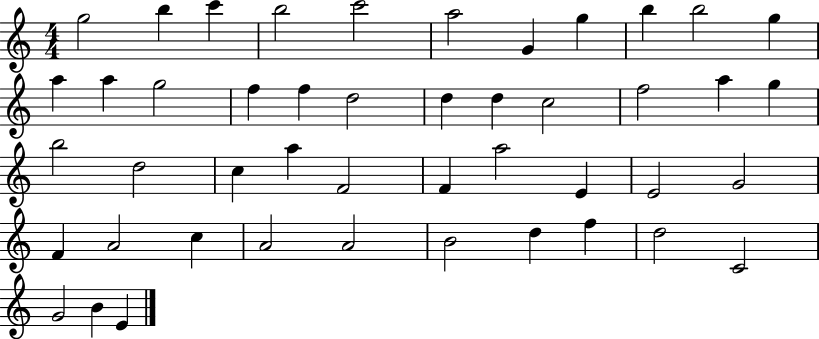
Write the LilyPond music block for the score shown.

{
  \clef treble
  \numericTimeSignature
  \time 4/4
  \key c \major
  g''2 b''4 c'''4 | b''2 c'''2 | a''2 g'4 g''4 | b''4 b''2 g''4 | \break a''4 a''4 g''2 | f''4 f''4 d''2 | d''4 d''4 c''2 | f''2 a''4 g''4 | \break b''2 d''2 | c''4 a''4 f'2 | f'4 a''2 e'4 | e'2 g'2 | \break f'4 a'2 c''4 | a'2 a'2 | b'2 d''4 f''4 | d''2 c'2 | \break g'2 b'4 e'4 | \bar "|."
}